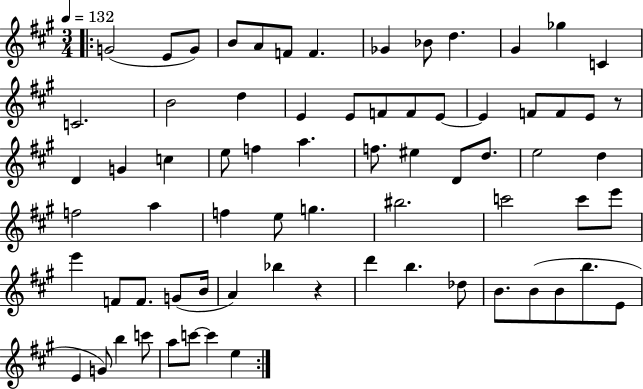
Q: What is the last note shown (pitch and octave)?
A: E5